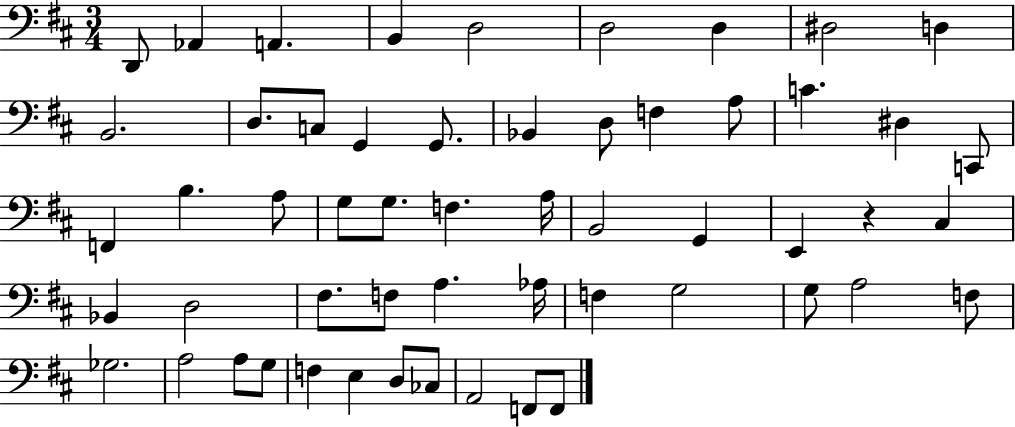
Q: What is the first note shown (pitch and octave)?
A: D2